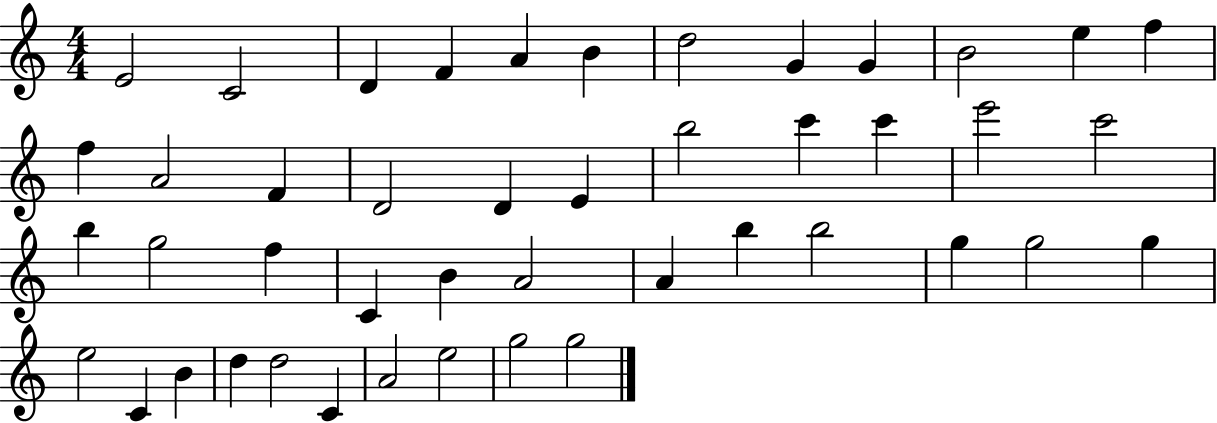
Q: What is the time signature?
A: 4/4